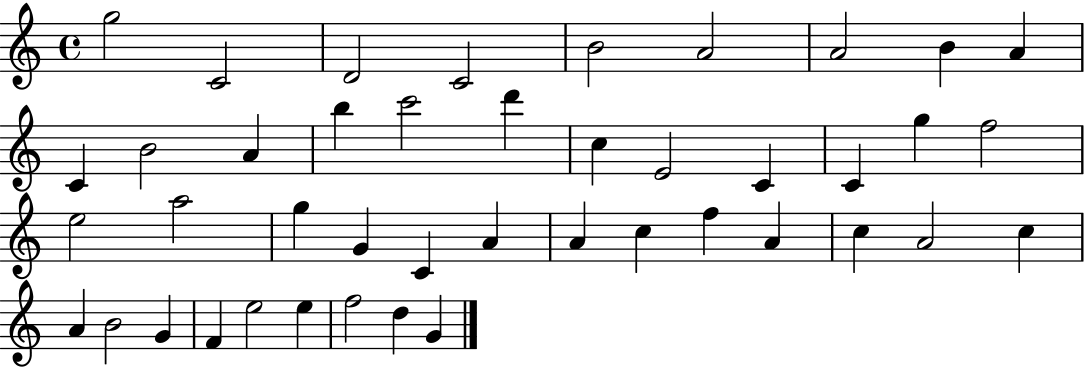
{
  \clef treble
  \time 4/4
  \defaultTimeSignature
  \key c \major
  g''2 c'2 | d'2 c'2 | b'2 a'2 | a'2 b'4 a'4 | \break c'4 b'2 a'4 | b''4 c'''2 d'''4 | c''4 e'2 c'4 | c'4 g''4 f''2 | \break e''2 a''2 | g''4 g'4 c'4 a'4 | a'4 c''4 f''4 a'4 | c''4 a'2 c''4 | \break a'4 b'2 g'4 | f'4 e''2 e''4 | f''2 d''4 g'4 | \bar "|."
}